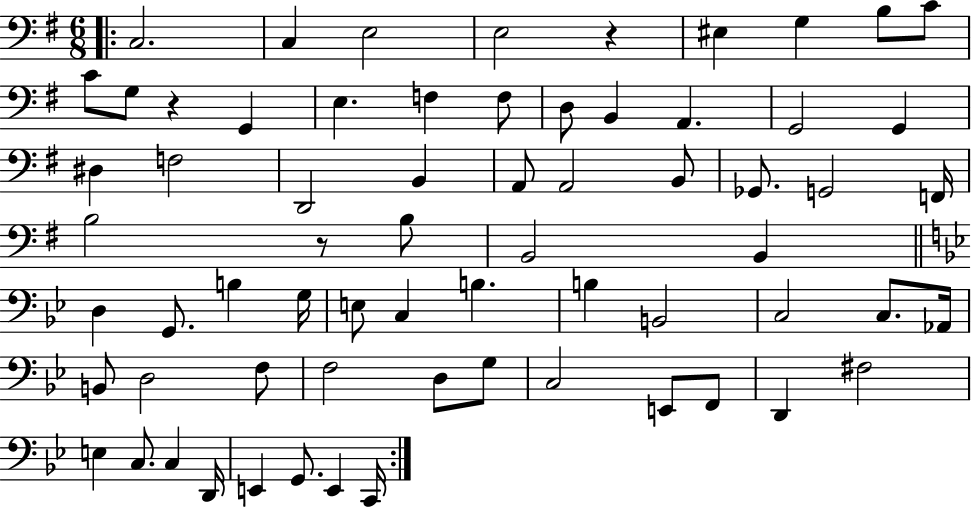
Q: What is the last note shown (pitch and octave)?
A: C2